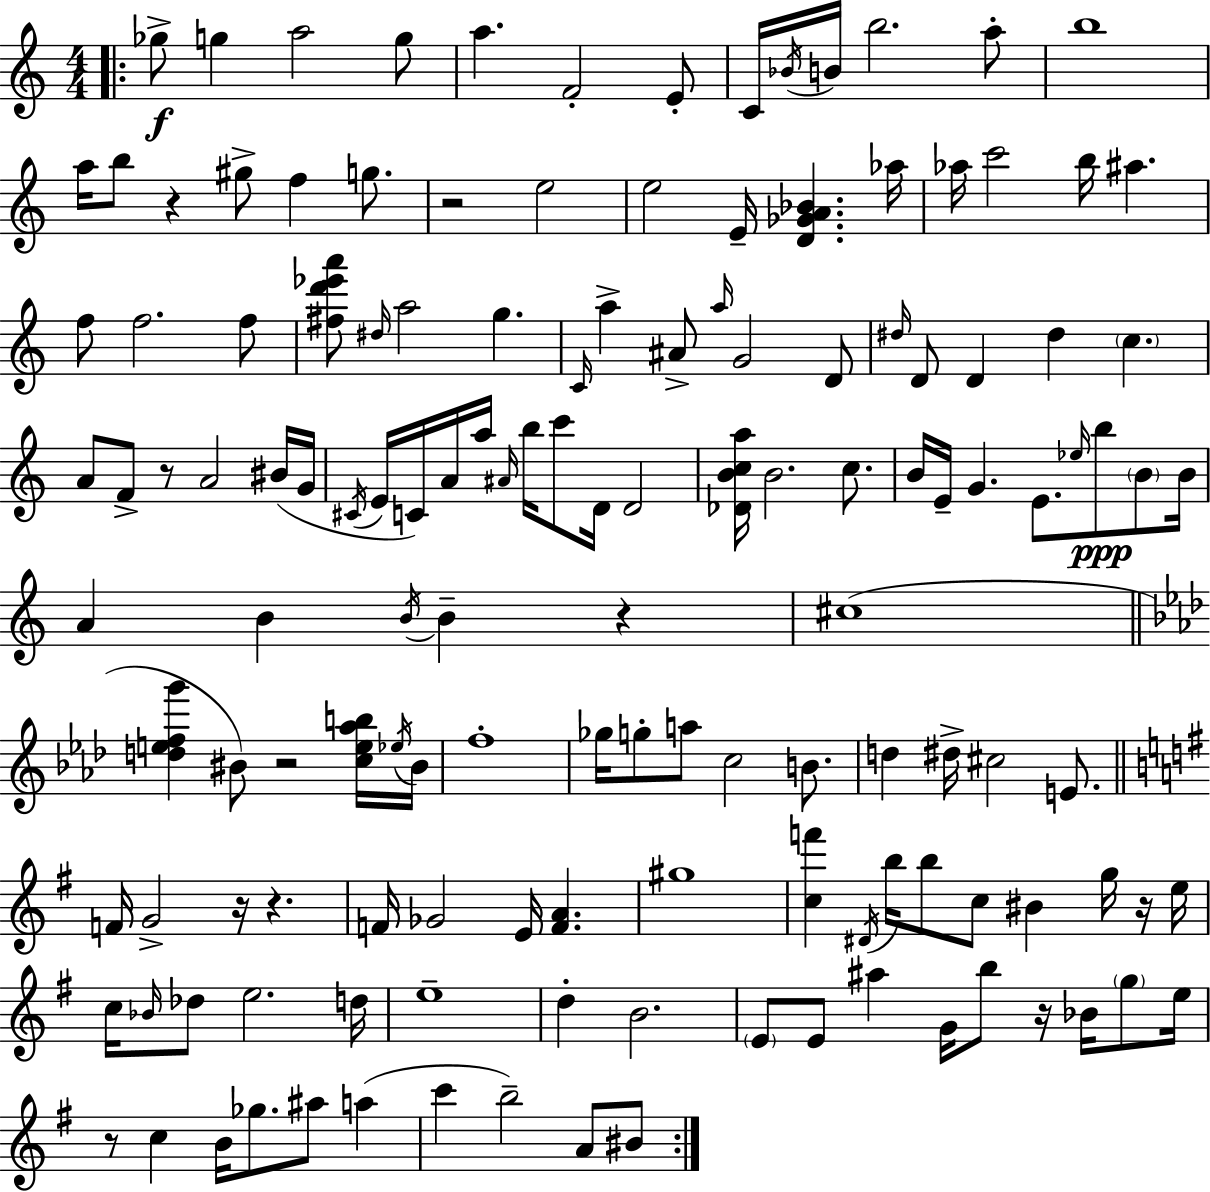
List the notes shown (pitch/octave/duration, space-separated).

Gb5/e G5/q A5/h G5/e A5/q. F4/h E4/e C4/s {Bb4/s} B4/s B5/h. A5/e B5/w A5/s B5/e R/q G#5/e F5/q G5/e. R/h E5/h E5/h E4/s [D4,Gb4,A4,Bb4]/q. Ab5/s Ab5/s C6/h B5/s A#5/q. F5/e F5/h. F5/e [F#5,D6,Eb6,A6]/e {D#5/s} A5/h G5/q. {C4/s} A5/q A#4/e {A5/s} G4/h D4/e {D#5/s} D4/e D4/q D#5/q C5/q. A4/e F4/e R/e A4/h B#4/s G4/s {C#4/s} E4/s C4/s A4/s A5/s {A#4/s} B5/s C6/e D4/s D4/h [Db4,B4,C5,A5]/s B4/h. C5/e. B4/s E4/s G4/q. E4/e. {Eb5/s} B5/e B4/e B4/s A4/q B4/q {B4/s} B4/q R/q C#5/w [D5,E5,F5,G6]/q B#4/e R/h [C5,E5,Ab5,B5]/s {Eb5/s} B#4/s F5/w Gb5/s G5/e A5/e C5/h B4/e. D5/q D#5/s C#5/h E4/e. F4/s G4/h R/s R/q. F4/s Gb4/h E4/s [F4,A4]/q. G#5/w [C5,F6]/q {D#4/s} B5/s B5/e C5/e B#4/q G5/s R/s E5/s C5/s {Bb4/s} Db5/e E5/h. D5/s E5/w D5/q B4/h. E4/e E4/e A#5/q G4/s B5/e R/s Bb4/s G5/e E5/s R/e C5/q B4/s Gb5/e. A#5/e A5/q C6/q B5/h A4/e B#4/e